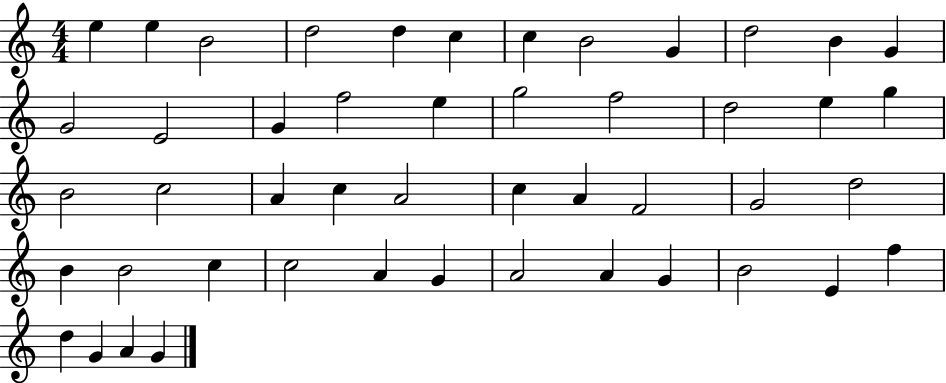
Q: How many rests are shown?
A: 0